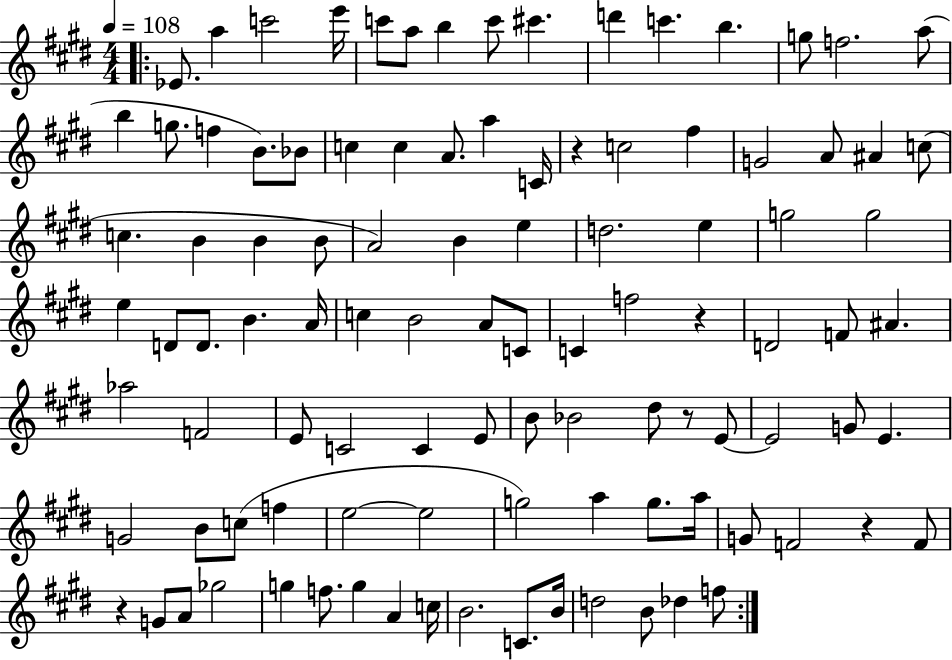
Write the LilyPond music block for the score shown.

{
  \clef treble
  \numericTimeSignature
  \time 4/4
  \key e \major
  \tempo 4 = 108
  \repeat volta 2 { \bar ".|:" ees'8. a''4 c'''2 e'''16 | c'''8 a''8 b''4 c'''8 cis'''4. | d'''4 c'''4. b''4. | g''8 f''2. a''8( | \break b''4 g''8. f''4 b'8.) bes'8 | c''4 c''4 a'8. a''4 c'16 | r4 c''2 fis''4 | g'2 a'8 ais'4 c''8( | \break c''4. b'4 b'4 b'8 | a'2) b'4 e''4 | d''2. e''4 | g''2 g''2 | \break e''4 d'8 d'8. b'4. a'16 | c''4 b'2 a'8 c'8 | c'4 f''2 r4 | d'2 f'8 ais'4. | \break aes''2 f'2 | e'8 c'2 c'4 e'8 | b'8 bes'2 dis''8 r8 e'8~ | e'2 g'8 e'4. | \break g'2 b'8 c''8( f''4 | e''2~ e''2 | g''2) a''4 g''8. a''16 | g'8 f'2 r4 f'8 | \break r4 g'8 a'8 ges''2 | g''4 f''8. g''4 a'4 c''16 | b'2. c'8. b'16 | d''2 b'8 des''4 f''8 | \break }
}